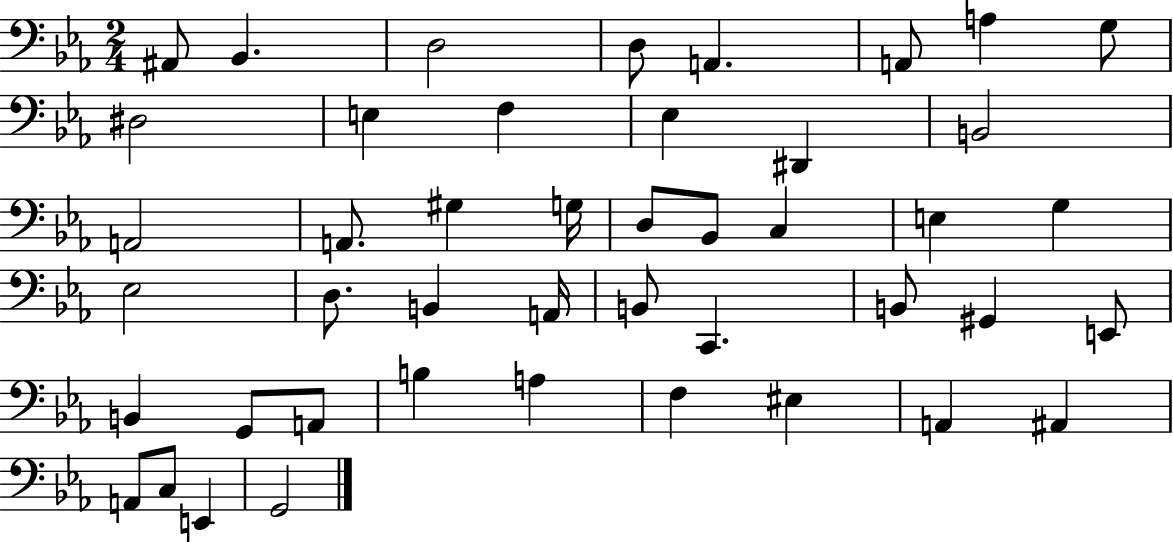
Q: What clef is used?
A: bass